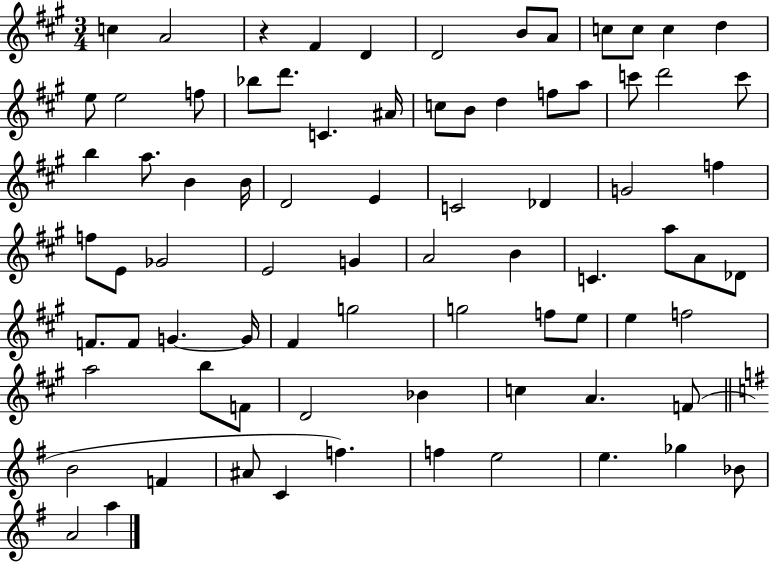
{
  \clef treble
  \numericTimeSignature
  \time 3/4
  \key a \major
  c''4 a'2 | r4 fis'4 d'4 | d'2 b'8 a'8 | c''8 c''8 c''4 d''4 | \break e''8 e''2 f''8 | bes''8 d'''8. c'4. ais'16 | c''8 b'8 d''4 f''8 a''8 | c'''8 d'''2 c'''8 | \break b''4 a''8. b'4 b'16 | d'2 e'4 | c'2 des'4 | g'2 f''4 | \break f''8 e'8 ges'2 | e'2 g'4 | a'2 b'4 | c'4. a''8 a'8 des'8 | \break f'8. f'8 g'4.~ g'16 | fis'4 g''2 | g''2 f''8 e''8 | e''4 f''2 | \break a''2 b''8 f'8 | d'2 bes'4 | c''4 a'4. f'8( | \bar "||" \break \key g \major b'2 f'4 | ais'8 c'4 f''4.) | f''4 e''2 | e''4. ges''4 bes'8 | \break a'2 a''4 | \bar "|."
}